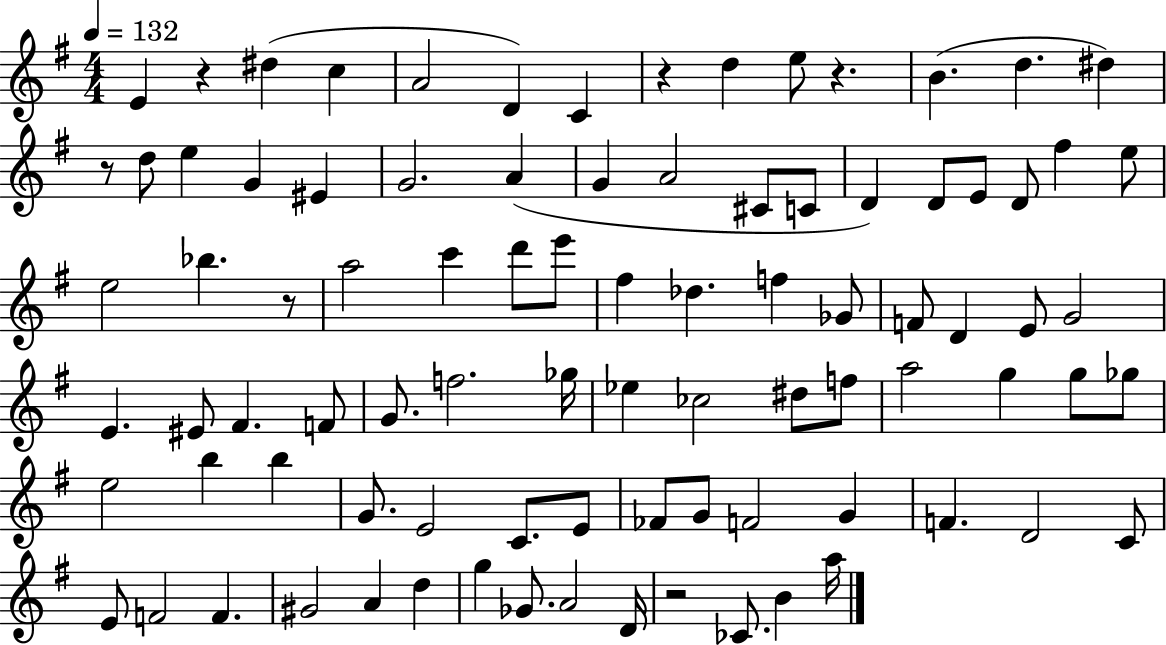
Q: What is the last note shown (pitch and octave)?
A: A5